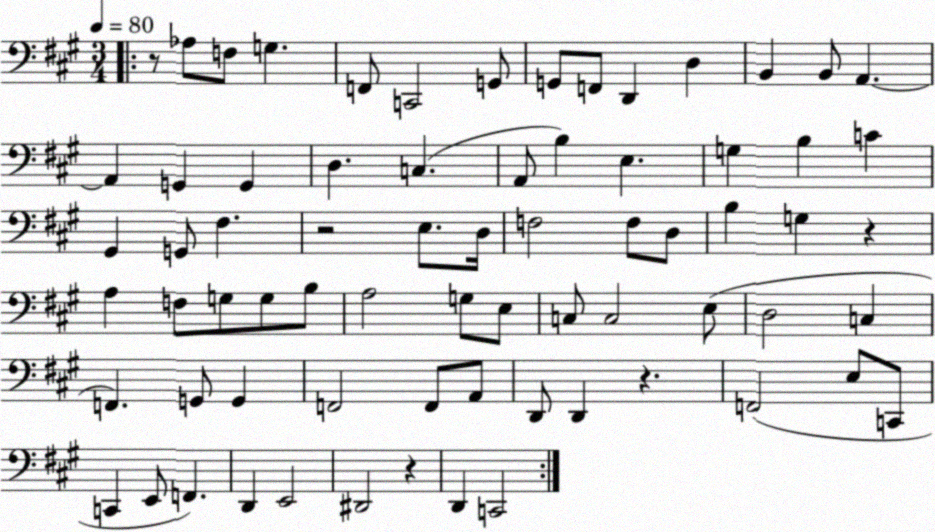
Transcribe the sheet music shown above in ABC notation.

X:1
T:
M:3/4
L:1/8
Q:1/4=80
K:A clef=bass
|: z _A, =F, =G,3 | =F,, =C,,4 =G,, | =G,, =F,, D,,2 D,2 | B,,2 B,, A,,3- |
A,,2 =G,,2 =G,,2 | D,3 (=C,3 | A,, B,2) E,3 | =G,2 B,2 =C2 |
G,,2 =G,, F,3 | z4 E,3/2 D,/2 | =F,4 =F, D, | B,2 =G,2 z2 |
A,2 =F, =G, =G, B, | A,4 =G, E, | =C, =C,4 (E, | D,4 =C,2 |
=F,,3) =G,, =G,,2 | =F,,4 =F,, A,, | D,, D,,2 z3 | (=F,,4 E, =C,, |
=C,,2 E,, =F,,3) | D,,2 E,,4 | ^D,,4 z2 | D,,2 =C,,4 :|